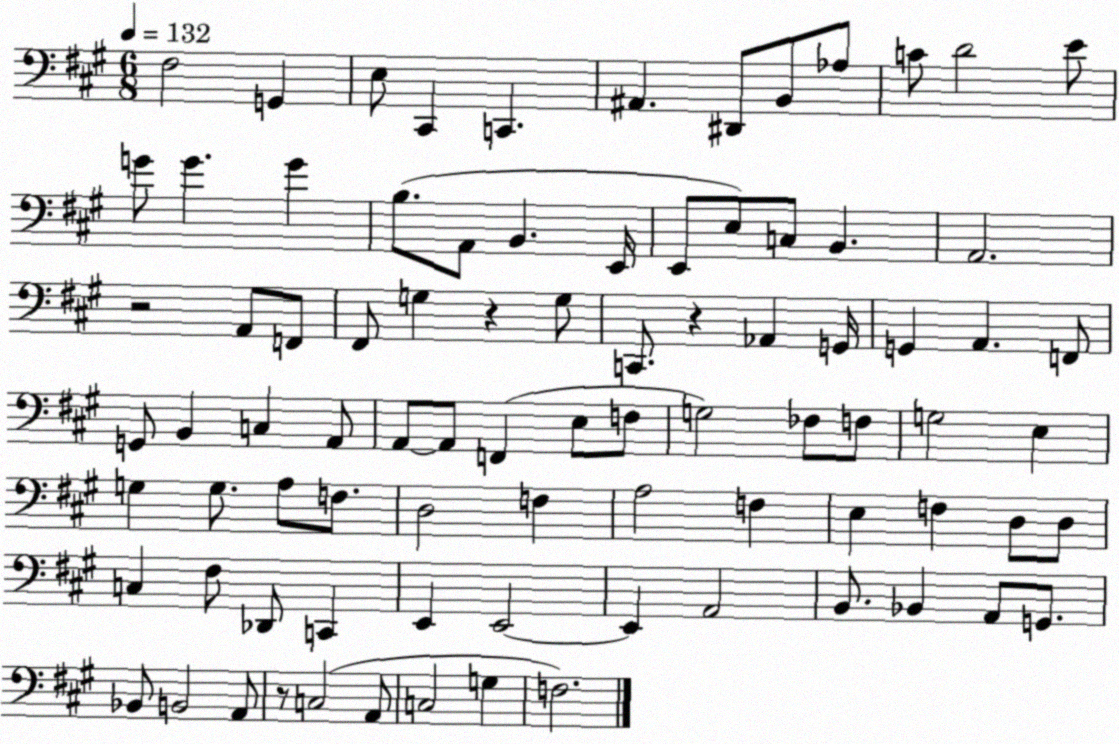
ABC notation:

X:1
T:
M:6/8
L:1/8
Q:1/4=132
K:A clef=bass
F,4 =G,,2 | E, C,,2 =C,,3 | ^A,,3 ^D,, B,, _A, | =C D4 E |
=G =G3 =G2 | (B,3/2 A,, B,,3 E,,/2 | E,, E,) =C, B,,3 | A,,6 |
z4 A,, =F,, | F,, =G,2 z2 =G, | =C,,3/2 z2 _A,,2 =G,,/2 | =G,,2 A,,3 =F,, |
=G,, B,,2 =C,2 A,, | A,,- A,, (=F,,2 E, =F, | =G,4) _F, =F, | =G,4 E,2 |
=G,2 =G,3/2 A, =F,3/2 | D,4 =F,2 | A,4 =F,2 | E,2 =F,2 D, D, |
=C,2 F, _D,, =C,,2 | E,,2 E,,4- | E,,2 A,,4 | B,,3/2 _B,,2 A,, =G,,3/2 |
_B,, =B,,4 A,, | z (=C,4 A,, | =C,4 =G,2 | =F,6) |]